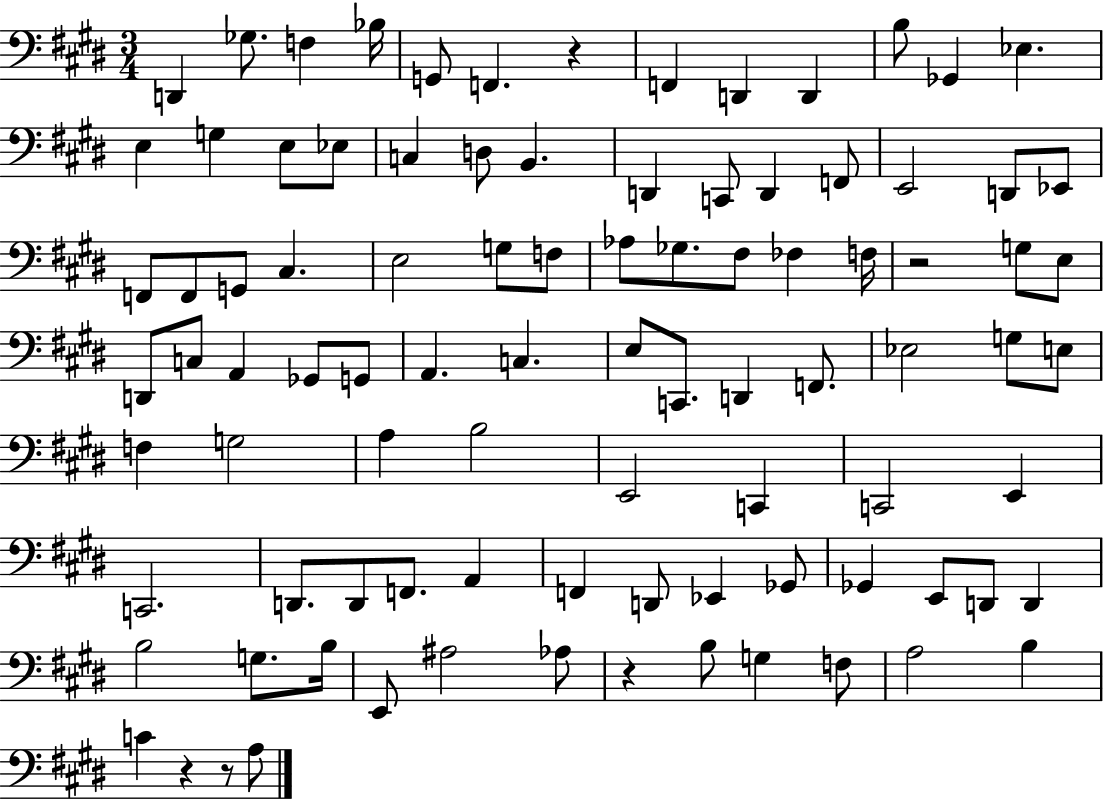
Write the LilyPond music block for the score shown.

{
  \clef bass
  \numericTimeSignature
  \time 3/4
  \key e \major
  d,4 ges8. f4 bes16 | g,8 f,4. r4 | f,4 d,4 d,4 | b8 ges,4 ees4. | \break e4 g4 e8 ees8 | c4 d8 b,4. | d,4 c,8 d,4 f,8 | e,2 d,8 ees,8 | \break f,8 f,8 g,8 cis4. | e2 g8 f8 | aes8 ges8. fis8 fes4 f16 | r2 g8 e8 | \break d,8 c8 a,4 ges,8 g,8 | a,4. c4. | e8 c,8. d,4 f,8. | ees2 g8 e8 | \break f4 g2 | a4 b2 | e,2 c,4 | c,2 e,4 | \break c,2. | d,8. d,8 f,8. a,4 | f,4 d,8 ees,4 ges,8 | ges,4 e,8 d,8 d,4 | \break b2 g8. b16 | e,8 ais2 aes8 | r4 b8 g4 f8 | a2 b4 | \break c'4 r4 r8 a8 | \bar "|."
}